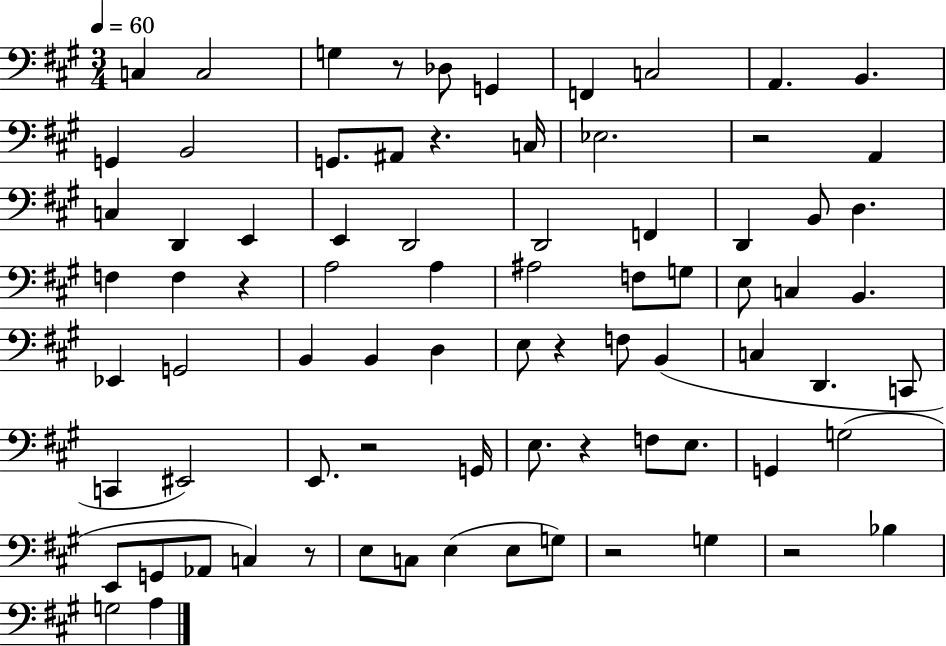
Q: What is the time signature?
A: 3/4